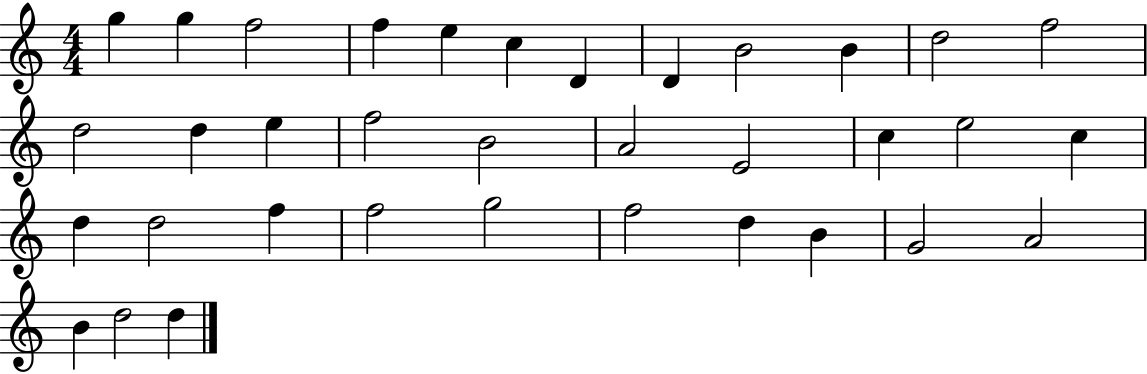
{
  \clef treble
  \numericTimeSignature
  \time 4/4
  \key c \major
  g''4 g''4 f''2 | f''4 e''4 c''4 d'4 | d'4 b'2 b'4 | d''2 f''2 | \break d''2 d''4 e''4 | f''2 b'2 | a'2 e'2 | c''4 e''2 c''4 | \break d''4 d''2 f''4 | f''2 g''2 | f''2 d''4 b'4 | g'2 a'2 | \break b'4 d''2 d''4 | \bar "|."
}